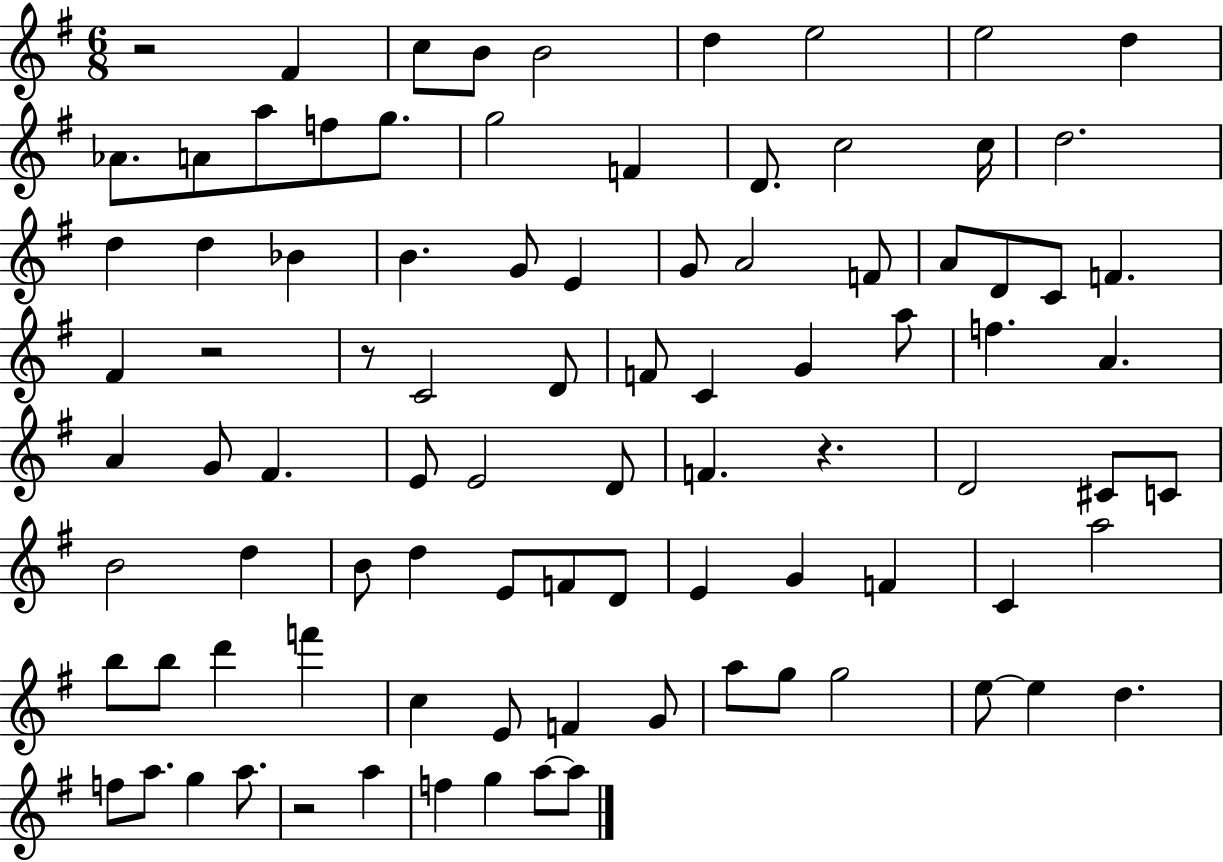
{
  \clef treble
  \numericTimeSignature
  \time 6/8
  \key g \major
  r2 fis'4 | c''8 b'8 b'2 | d''4 e''2 | e''2 d''4 | \break aes'8. a'8 a''8 f''8 g''8. | g''2 f'4 | d'8. c''2 c''16 | d''2. | \break d''4 d''4 bes'4 | b'4. g'8 e'4 | g'8 a'2 f'8 | a'8 d'8 c'8 f'4. | \break fis'4 r2 | r8 c'2 d'8 | f'8 c'4 g'4 a''8 | f''4. a'4. | \break a'4 g'8 fis'4. | e'8 e'2 d'8 | f'4. r4. | d'2 cis'8 c'8 | \break b'2 d''4 | b'8 d''4 e'8 f'8 d'8 | e'4 g'4 f'4 | c'4 a''2 | \break b''8 b''8 d'''4 f'''4 | c''4 e'8 f'4 g'8 | a''8 g''8 g''2 | e''8~ e''4 d''4. | \break f''8 a''8. g''4 a''8. | r2 a''4 | f''4 g''4 a''8~ a''8 | \bar "|."
}